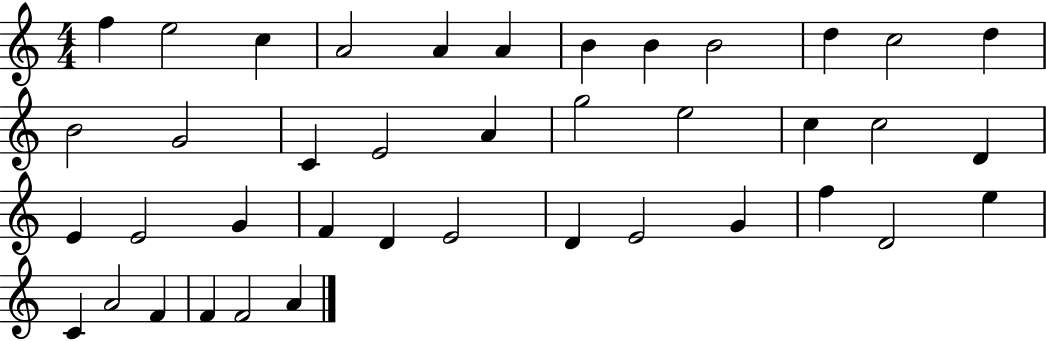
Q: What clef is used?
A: treble